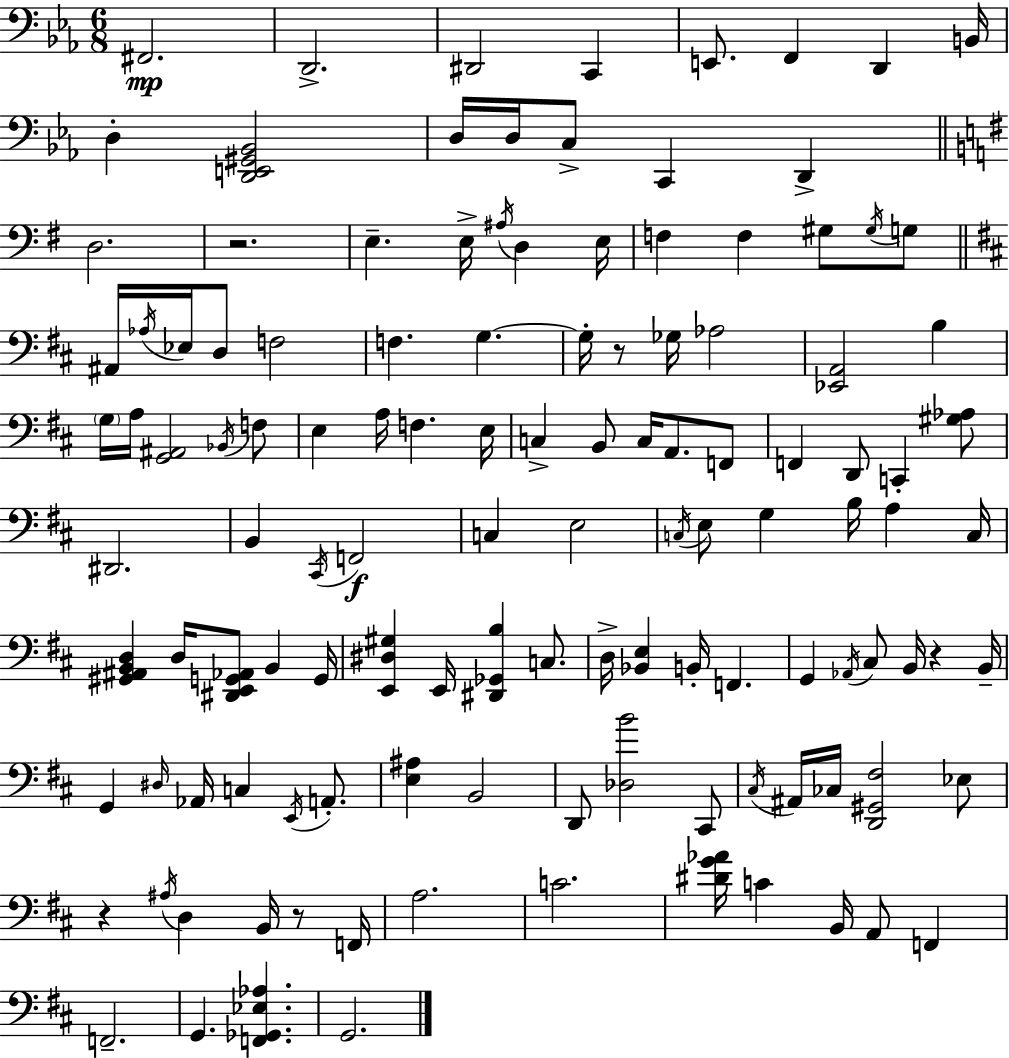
F#2/h. D2/h. D#2/h C2/q E2/e. F2/q D2/q B2/s D3/q [D2,E2,G#2,Bb2]/h D3/s D3/s C3/e C2/q D2/q D3/h. R/h. E3/q. E3/s {A#3/s} D3/q E3/s F3/q F3/q G#3/e {G#3/s} G3/e A#2/s {Ab3/s} Eb3/s D3/e F3/h F3/q. G3/q. G3/s R/e Gb3/s Ab3/h [Eb2,A2]/h B3/q G3/s A3/s [G2,A#2]/h {Bb2/s} F3/e E3/q A3/s F3/q. E3/s C3/q B2/e C3/s A2/e. F2/e F2/q D2/e C2/q [G#3,Ab3]/e D#2/h. B2/q {C#2/s} F2/h C3/q E3/h {C3/s} E3/e G3/q B3/s A3/q C3/s [G#2,A#2,B2,D3]/q D3/s [D#2,E2,G2,Ab2]/e B2/q G2/s [E2,D#3,G#3]/q E2/s [D#2,Gb2,B3]/q C3/e. D3/s [Bb2,E3]/q B2/s F2/q. G2/q {Ab2/s} C#3/e B2/s R/q B2/s G2/q {D#3/s} Ab2/s C3/q {E2/s} A2/e. [E3,A#3]/q B2/h D2/e [Db3,B4]/h C#2/e {C#3/s} A#2/s Cb3/s [D2,G#2,F#3]/h Eb3/e R/q {A#3/s} D3/q B2/s R/e F2/s A3/h. C4/h. [D#4,G4,Ab4]/s C4/q B2/s A2/e F2/q F2/h. G2/q. [F2,Gb2,Eb3,Ab3]/q. G2/h.